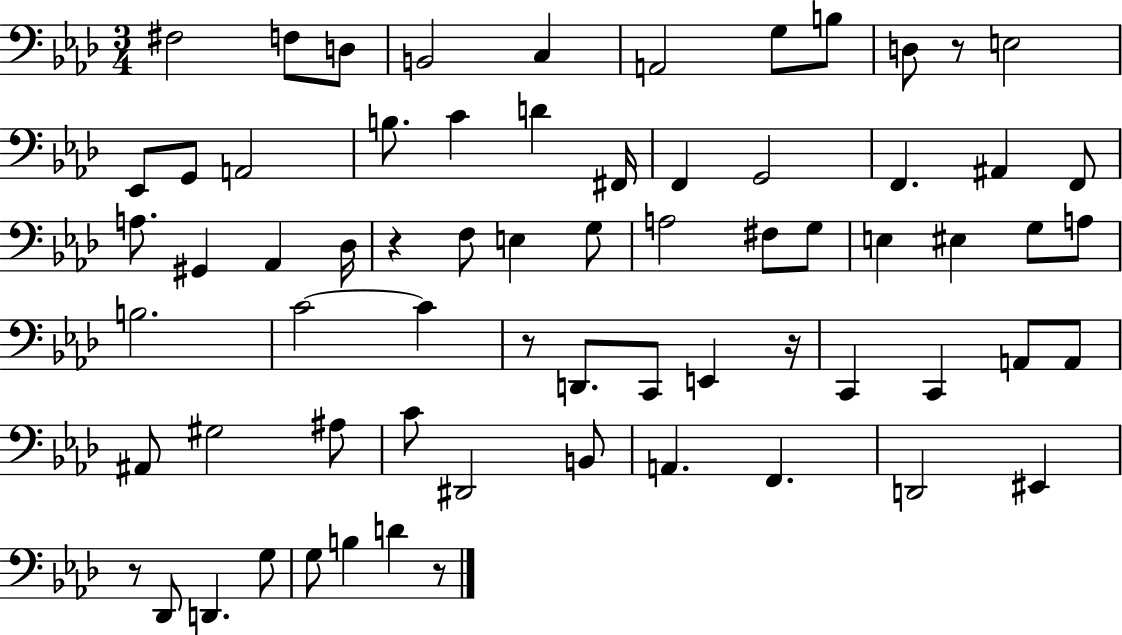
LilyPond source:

{
  \clef bass
  \numericTimeSignature
  \time 3/4
  \key aes \major
  fis2 f8 d8 | b,2 c4 | a,2 g8 b8 | d8 r8 e2 | \break ees,8 g,8 a,2 | b8. c'4 d'4 fis,16 | f,4 g,2 | f,4. ais,4 f,8 | \break a8. gis,4 aes,4 des16 | r4 f8 e4 g8 | a2 fis8 g8 | e4 eis4 g8 a8 | \break b2. | c'2~ c'4 | r8 d,8. c,8 e,4 r16 | c,4 c,4 a,8 a,8 | \break ais,8 gis2 ais8 | c'8 dis,2 b,8 | a,4. f,4. | d,2 eis,4 | \break r8 des,8 d,4. g8 | g8 b4 d'4 r8 | \bar "|."
}